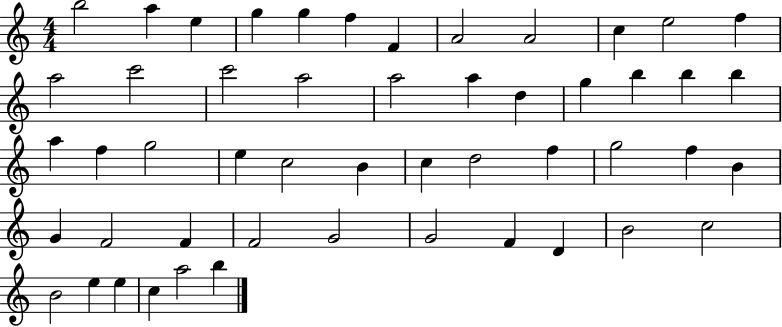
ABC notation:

X:1
T:
M:4/4
L:1/8
K:C
b4 a2 e2 | g2 g2 f2 F2 | A4 A4 | c2 e4 f2 |
a4 c'4 | c'4 a4 | a4 a2 d2 | g2 b2 b2 b2 |
a2 f2 g4 | e2 c4 B2 | c2 d4 f2 | g4 f2 B2 |
G2 F4 F2 | F4 G4 | G4 F2 D2 | B4 c4 |
B4 e2 e2 | c2 a4 b2 |]